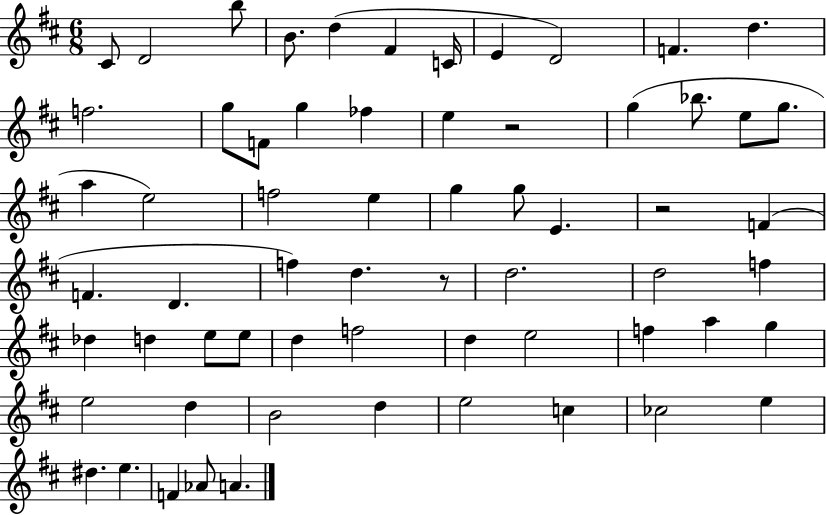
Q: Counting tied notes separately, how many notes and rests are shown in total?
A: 63